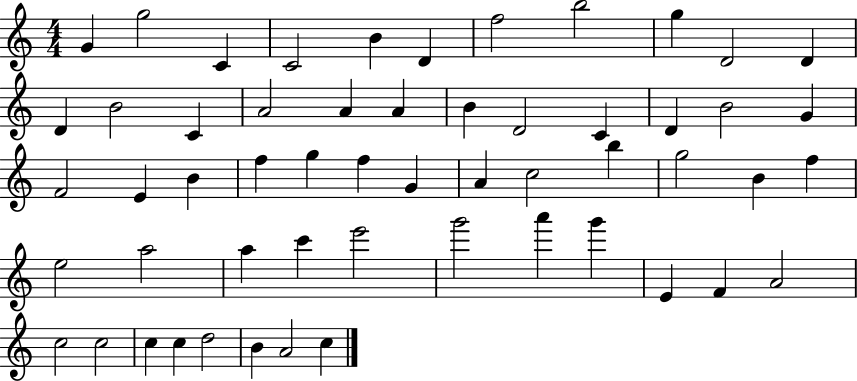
X:1
T:
M:4/4
L:1/8
K:C
G2 g4 C2 | C4 B2 D2 | f4 b4 | g2 D4 D2 |
D2 B4 C2 | A4 A2 A2 | B2 D4 C2 | D2 B4 G2 |
F4 E2 B2 | f2 g2 f2 G2 | A2 c4 b2 | g4 B2 f2 |
e4 a4 | a2 c'2 e'4 | g'4 a'2 g'2 | E2 F2 A4 |
c4 c4 | c2 c2 d4 | B2 A4 c2 |]